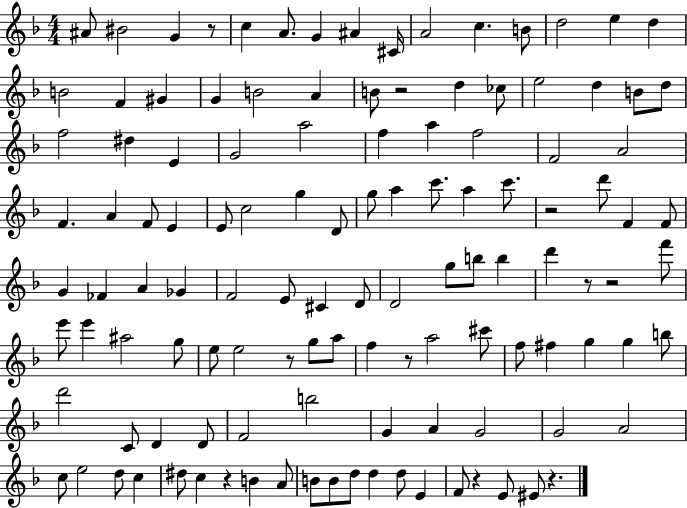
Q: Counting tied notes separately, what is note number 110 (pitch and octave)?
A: E4